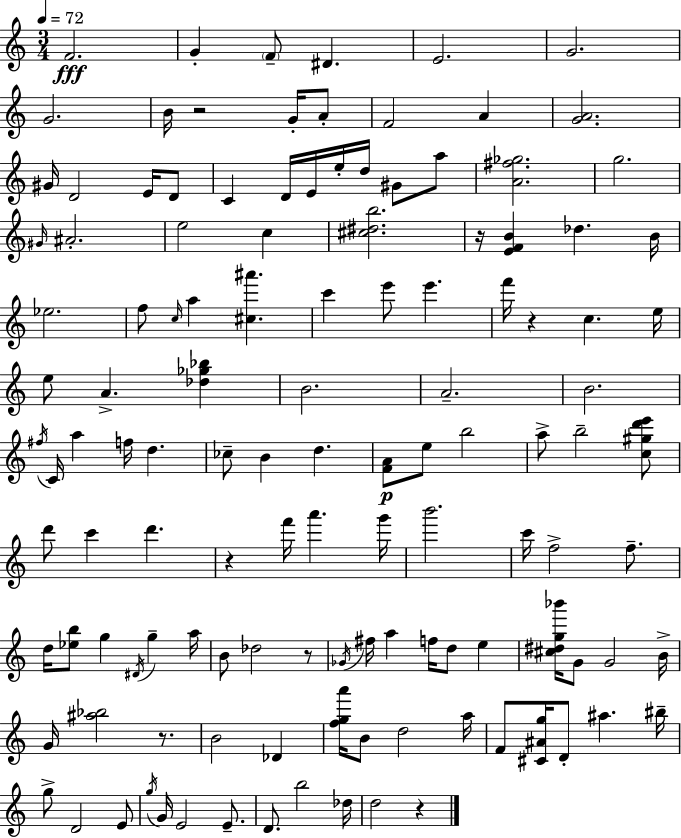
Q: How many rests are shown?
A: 7